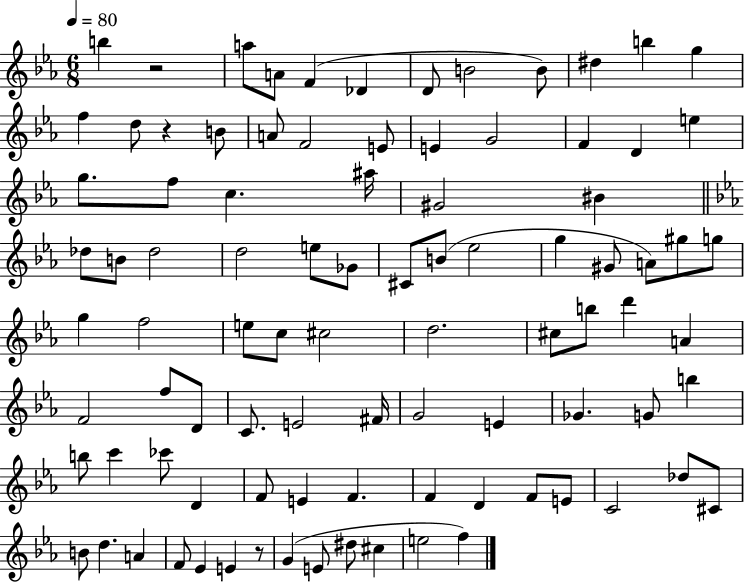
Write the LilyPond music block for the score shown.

{
  \clef treble
  \numericTimeSignature
  \time 6/8
  \key ees \major
  \tempo 4 = 80
  b''4 r2 | a''8 a'8 f'4( des'4 | d'8 b'2 b'8) | dis''4 b''4 g''4 | \break f''4 d''8 r4 b'8 | a'8 f'2 e'8 | e'4 g'2 | f'4 d'4 e''4 | \break g''8. f''8 c''4. ais''16 | gis'2 bis'4 | \bar "||" \break \key ees \major des''8 b'8 des''2 | d''2 e''8 ges'8 | cis'8 b'8( ees''2 | g''4 gis'8 a'8) gis''8 g''8 | \break g''4 f''2 | e''8 c''8 cis''2 | d''2. | cis''8 b''8 d'''4 a'4 | \break f'2 f''8 d'8 | c'8. e'2 fis'16 | g'2 e'4 | ges'4. g'8 b''4 | \break b''8 c'''4 ces'''8 d'4 | f'8 e'4 f'4. | f'4 d'4 f'8 e'8 | c'2 des''8 cis'8 | \break b'8 d''4. a'4 | f'8 ees'4 e'4 r8 | g'4( e'8 dis''8 cis''4 | e''2 f''4) | \break \bar "|."
}